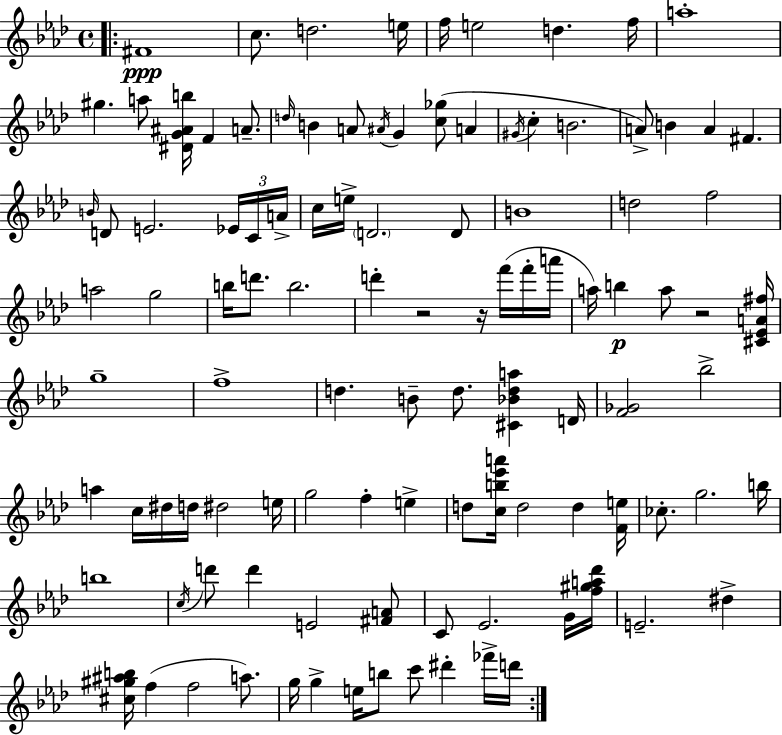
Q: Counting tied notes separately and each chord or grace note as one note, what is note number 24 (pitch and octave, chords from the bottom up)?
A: B4